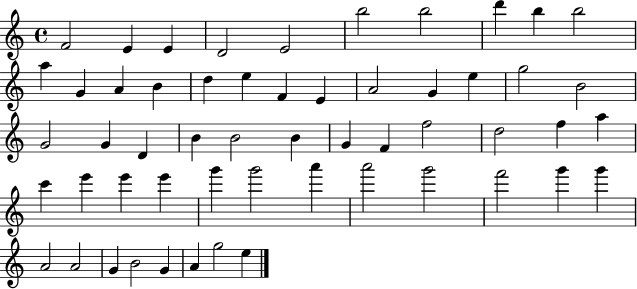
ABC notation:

X:1
T:
M:C
L:1/8
K:C
F4 E2 E2 | D4 E4 | b4 b4 | d'2 b2 b4 |
a2 G2 A2 B2 | d2 e2 F2 E2 | A4 G2 e2 | g4 B4 |
G4 G2 D2 | B2 B4 B2 | G2 F2 f4 | d4 f2 a2 |
c'2 e'2 e'2 e'2 | g'2 g'4 a'2 | a'4 g'4 | f'4 g'2 g'2 |
A4 A4 | G2 B4 G2 | A2 g4 e2 |]